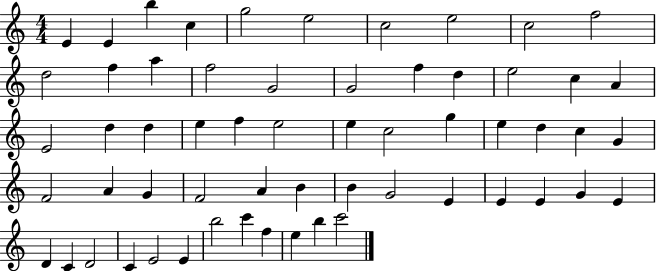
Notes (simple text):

E4/q E4/q B5/q C5/q G5/h E5/h C5/h E5/h C5/h F5/h D5/h F5/q A5/q F5/h G4/h G4/h F5/q D5/q E5/h C5/q A4/q E4/h D5/q D5/q E5/q F5/q E5/h E5/q C5/h G5/q E5/q D5/q C5/q G4/q F4/h A4/q G4/q F4/h A4/q B4/q B4/q G4/h E4/q E4/q E4/q G4/q E4/q D4/q C4/q D4/h C4/q E4/h E4/q B5/h C6/q F5/q E5/q B5/q C6/h